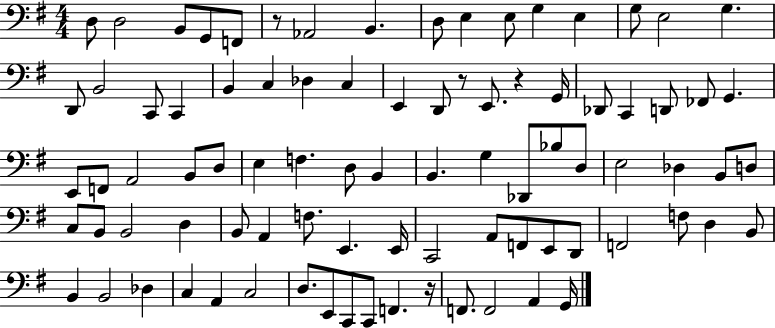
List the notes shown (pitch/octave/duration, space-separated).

D3/e D3/h B2/e G2/e F2/e R/e Ab2/h B2/q. D3/e E3/q E3/e G3/q E3/q G3/e E3/h G3/q. D2/e B2/h C2/e C2/q B2/q C3/q Db3/q C3/q E2/q D2/e R/e E2/e. R/q G2/s Db2/e C2/q D2/e Fb2/e G2/q. E2/e F2/e A2/h B2/e D3/e E3/q F3/q. D3/e B2/q B2/q. G3/q Db2/e Bb3/e D3/e E3/h Db3/q B2/e D3/e C3/e B2/e B2/h D3/q B2/e A2/q F3/e. E2/q. E2/s C2/h A2/e F2/e E2/e D2/e F2/h F3/e D3/q B2/e B2/q B2/h Db3/q C3/q A2/q C3/h D3/e. E2/e C2/e C2/e F2/q. R/s F2/e. F2/h A2/q G2/s